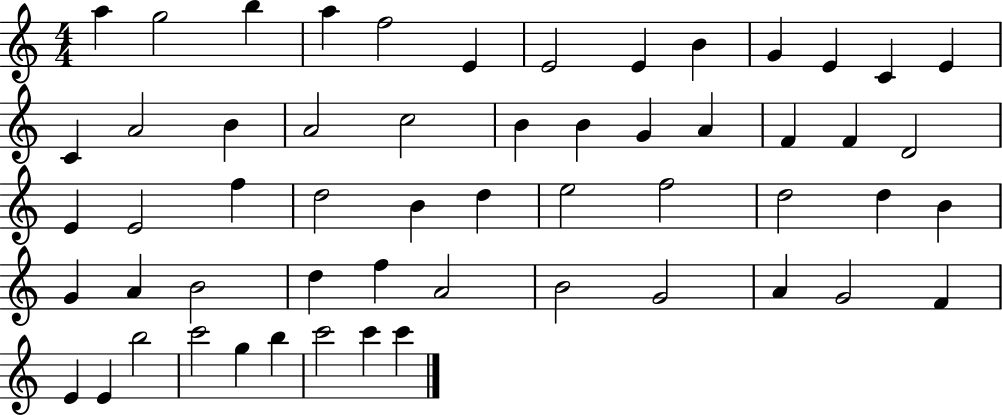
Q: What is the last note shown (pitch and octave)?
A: C6